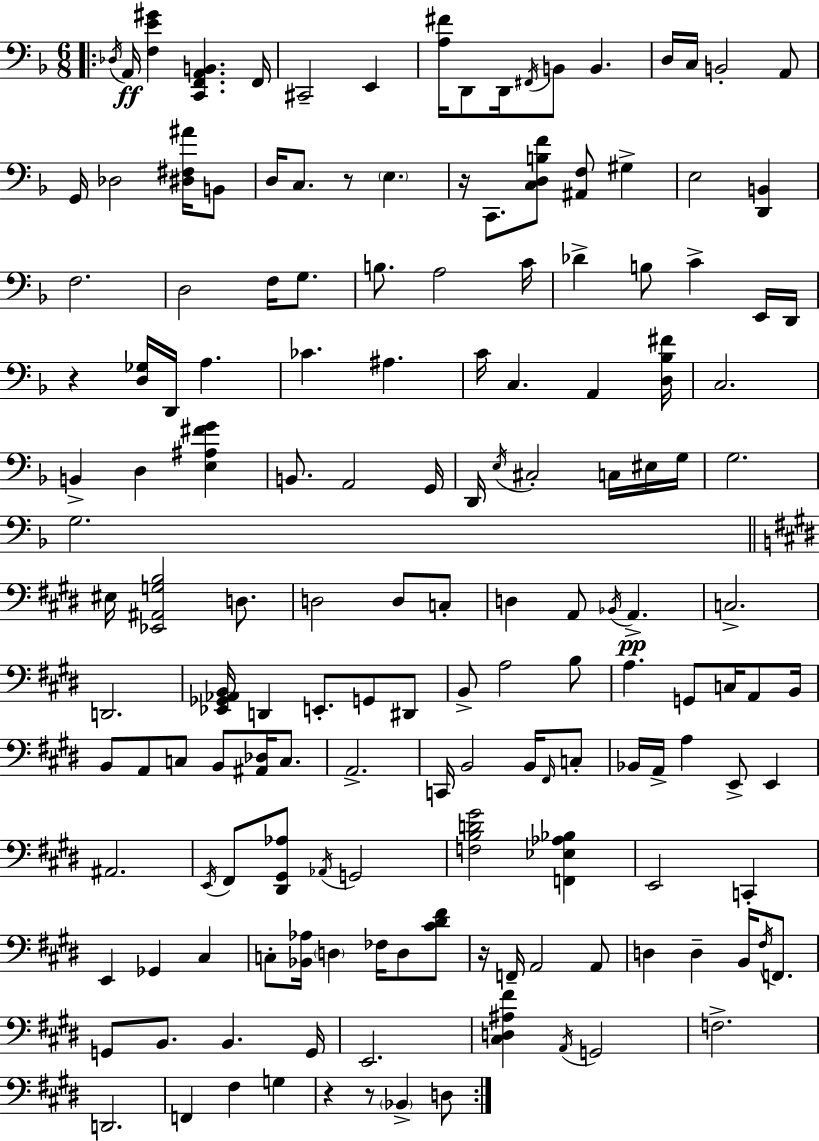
X:1
T:
M:6/8
L:1/8
K:Dm clef=bass
|: {/_D,/2} !ff!A,,/2 [F,E^G]2 [C,,F,,A,,=B,,]3 F,,/2 | !tenuto!^C,,4 E,,2 | [A,^F]/2 D,, D,,/2 {/^F,,/2} =B,, =B,,3 | D,/2 C,/2 .=B,,4 A,, |
G,,/2 _D,4 [^D,^F,^A]/2 =B,, | D,/2 C,3/2 z E,3 | z/2 C,,3/2 [C,D,=B,F] [^A,,F,] !accent!^G,2 | E,4 [D,,=B,,]2 |
F,6 | D,4 F,/2 G,3/2 | =B,3/2 A,4 C/2 | !accent!_D2 =B, !accent!C2 E,,/2 =D,,/2 |
z2 [D,_G,]/2 D,,/2 A,3 | _C3 ^A,3 | C/2 C,3 A,,2 [D,B,^F]/2 | C,6 |
!accent!=B,,2 D,2 [E,^A,^FG]2 | =B,,3/2 A,,4 G,,/2 | D,,/2 {/E,/2} .^C,4 =C,/2 ^E,/2 G,/2 | G,6 |
G,6 ||
K:E clef=bass
^E,/2 [_E,,^A,,=G,B,]4 =D,3/2 | =D,4 =D, .=C, | =D,2 A,, {/_B,,/2} !pp!!accent!A,,3 | !accent!=C,6 |
=D,,6 | [_E,,_G,,_A,,B,,]/2 =D,,2 .=E,,3/2 =G,, ^D,, | !accent!B,, A,4 B, | A,3 =G,, =C,/2 A,, B,,/2 |
B,, A,, =C, B,, [^A,,_D,]/2 =C,3/2 | !accent!A,,6 | =C,,/2 B,,4 B,,/2 {F,,/2} .=C, | _B,,/2 !accent!A,,/2 A,2 !accent!E,, E,,2 |
^A,,6 | {/E,,/2} F,, [D,,G,,_A,] {/_A,,/2} =G,,4 | [=F,B,=DG]4 [=F,,_E,_A,_B,]2 | E,,4 .=C,,2 |
E,,2 _G,,2 C,2 | .=C, [_B,,_A,]/2 =D,2 _F,/2 =D, [^C^D^F] | z/2 !tenuto!=F,,/2 A,,4 A,, | =D,2 !tenuto!=D,2 B,,/2 {/F,/2} =F,,3/2 |
=G,, B,,3/2 B,,3 =G,,/2 | E,,6 | [C,=D,^A,F]2 {/=A,,/2} =G,,4 | !accent!=F,6 |
=D,,6 | =F,,2 ^F,2 =G,2 | z2 z !accent!_B,,2 =D, :|